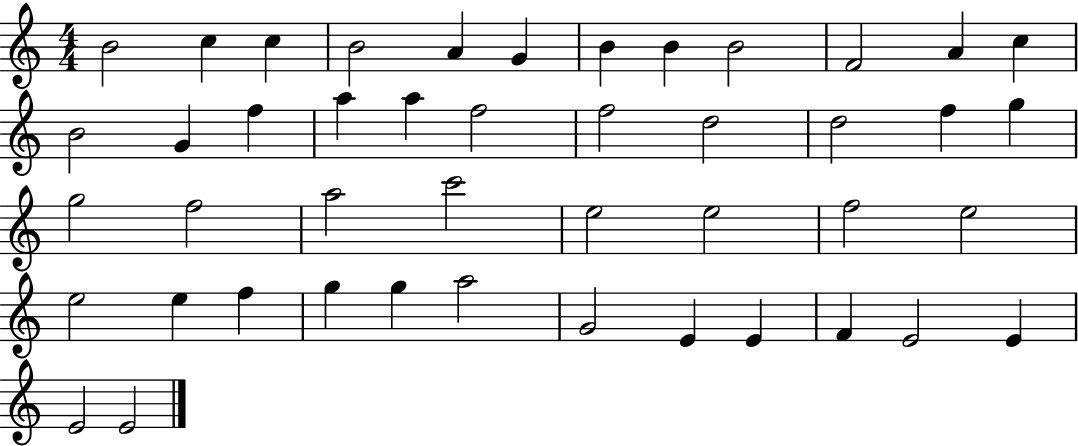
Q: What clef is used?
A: treble